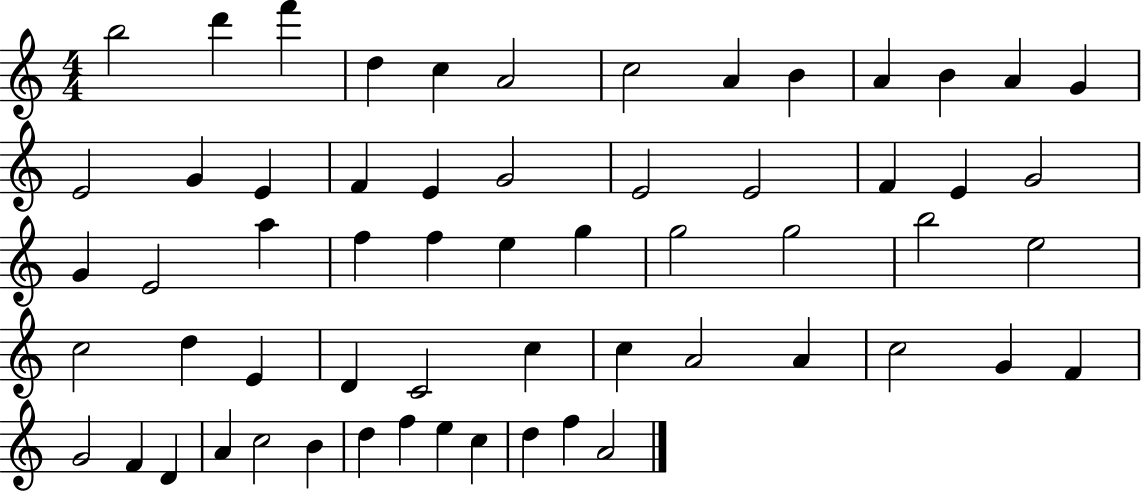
X:1
T:
M:4/4
L:1/8
K:C
b4 d'2 f'2 | d2 c2 A4 | c4 A2 B2 | A2 B2 A2 G2 |
E4 G2 E2 | F2 E2 G4 | E4 E4 | F2 E2 G4 |
G2 E4 a2 | f2 f2 e2 g2 | g4 g4 | b4 e4 |
c4 d2 E2 | D2 C4 c2 | c2 A4 A2 | c4 G2 F2 |
G4 F2 D2 | A2 c4 B2 | d2 f2 e2 c2 | d2 f2 A4 |]